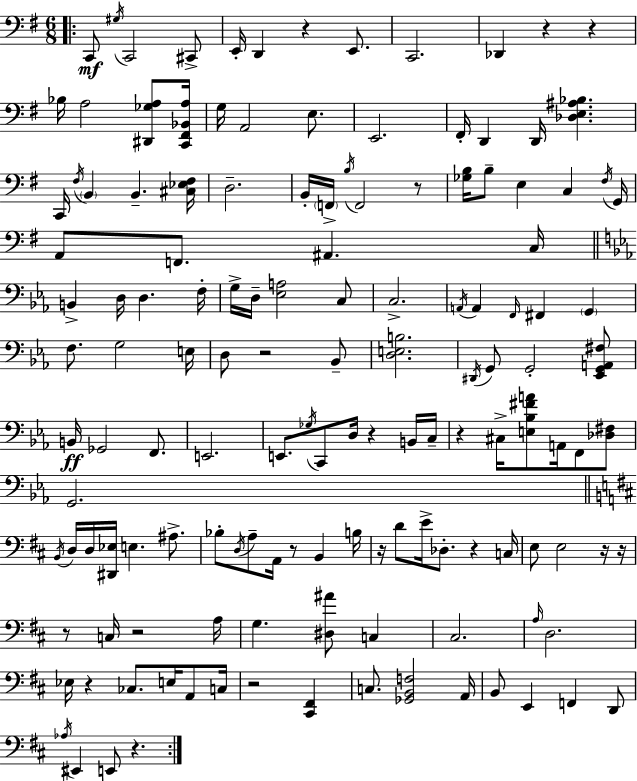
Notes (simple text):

C2/e {G#3/s} C2/h C#2/e E2/s D2/q R/q E2/e. C2/h. Db2/q R/q R/q Bb3/s A3/h [D#2,Gb3,A3]/e [C2,F#2,Bb2,A3]/s G3/s A2/h E3/e. E2/h. F#2/s D2/q D2/s [Db3,E3,A#3,Bb3]/q. C2/s {F#3/s} B2/q B2/q. [C#3,Eb3,F#3]/s D3/h. B2/s F2/s {B3/s} F2/h R/e [Gb3,B3]/s B3/e E3/q C3/q {F#3/s} G2/s A2/e F2/e. A#2/q. C3/s B2/q D3/s D3/q. F3/s G3/s D3/s [Eb3,A3]/h C3/e C3/h. {A2/s} A2/q {F2/s} F#2/q G2/q F3/e. G3/h E3/s D3/e R/h Bb2/e [D3,E3,B3]/h. {D#2/s} G2/e G2/h [Eb2,G2,A2,F#3]/e B2/s Gb2/h F2/e. E2/h. E2/e. {Gb3/s} C2/e D3/s R/q B2/s C3/s R/q C#3/s [E3,Bb3,F#4,A4]/e A2/s F2/e [Db3,F#3]/e G2/h. {B2/s} D3/s D3/s [D#2,Eb3]/s E3/q. A#3/e. Bb3/e {D3/s} A3/e A2/s R/e B2/q B3/s R/s D4/e E4/s Db3/e. R/q C3/s E3/e E3/h R/s R/s R/e C3/s R/h A3/s G3/q. [D#3,A#4]/e C3/q C#3/h. {A3/s} D3/h. Eb3/s R/q Cb3/e. E3/s A2/e C3/s R/h [C#2,F#2]/q C3/e. [Gb2,B2,F3]/h A2/s B2/e E2/q F2/q D2/e {Ab3/s} E#2/q E2/e R/q.